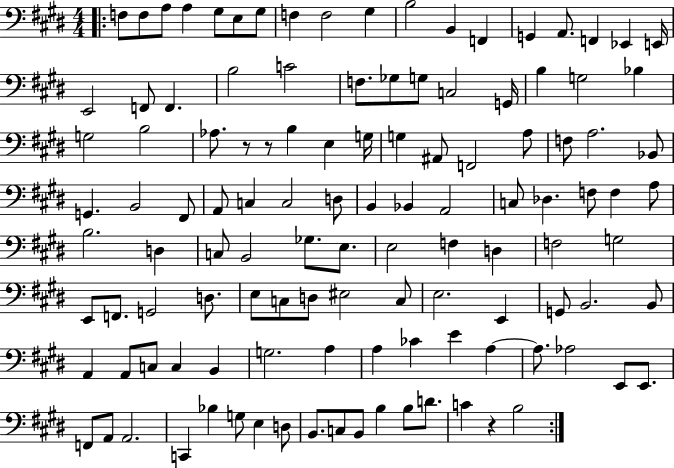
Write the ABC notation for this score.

X:1
T:
M:4/4
L:1/8
K:E clef=bass
|: =F, =F, A, A,2 G, E, G, | =F,2 =F,4 G,2 | B,4 B,,2 =F,,2 | =G,,2 A,,3/2 =F,,2 _E,,2 =E,,/2 |
E,,4 =F,, =F,,3 | B,4 =C4 | =F,3/2 _G, =G, =C,4 =G,,/2 | B,2 =G,4 _B,2 |
=G,4 B,4 | _A,3/2 z z B,2 E,2 =G,/2 | =G,2 ^A,, =F,,4 =A, | =F, A,6 _B,, |
=G,,3 B,,4 F,, | A,, =C,2 =C,4 =D, | B,,2 _B,,2 A,,4 | =C, _D,3 =F, =F,2 A, |
B,6 =D,2 | =C, B,,4 _G,3/2 E,3/2 | E,4 =F,2 =D,2 | =F,4 =G,4 |
E,, =F,,3/2 =G,,4 =D,3/2 | E, =C, =D, ^E,4 =C, | E,6 E,,2 | =G,, B,,6 B,, |
A,,2 A,, =C, =C,2 B,,2 | =G,6 A,2 | A,2 _C2 E2 A,2- | A,3/2 _A,4 E,, E,,3/2 |
=F,, A,, A,,6 | =C,,2 _B,2 =G, E,2 =D, | B,,3/2 =C, B,, B,2 B, =D3/2 | =C2 z2 B,4 :|